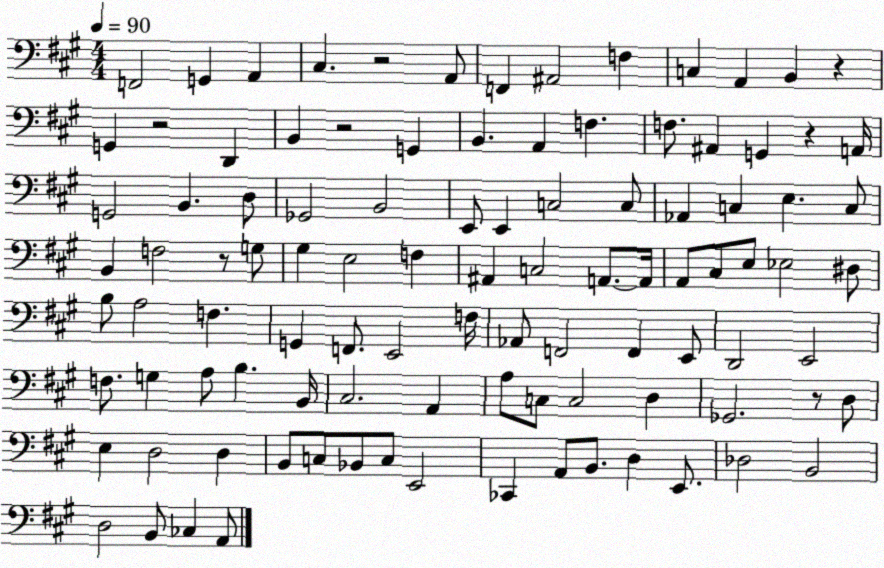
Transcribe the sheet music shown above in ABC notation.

X:1
T:
M:4/4
L:1/8
Q:1/4=90
K:A clef=bass
=F,,4 =G,,2 A,,2 | C,3 z4 A,, | =F,,2 ^A,,4 =F,2 | =C,2 A,,2 B,,2 z2 |
=G,,2 z4 D,,2 | B,,2 z4 =G,,2 | B,,3 A,,2 =F,3 | =F,3/2 ^A,,2 =G,,2 z2 =A,,/2 |
=G,,4 B,,3 D, | _G,,4 B,,4 | E,, E,,2 =C,4 =C, | _A,,2 =C,2 E,3 =C, |
B,,2 =F,4 z =G, | G,2 E,4 =F,2 | ^A,,2 =C,4 =A,,3/2- =A,,/2 | A,, C, E, _E,4 ^D, |
B, A,4 =F,3 | =G,,2 =F,,3/2 E,,4 =F,/2 | _A,, =F,,4 =F,,2 E,, | D,,4 E,,4 |
=F,3/2 =G,2 A, B,3 B,,/2 | C,6 A,,2 | A, =C, =C,4 D,2 | _G,,6 z D, |
E,2 D,4 D,2 | B,, =C, _B,, =C, E,,4 | _C,,2 A,, B,,3/2 D,2 E,,3/2 | _D,4 B,,4 |
D,4 B,, _C,2 A,, |]